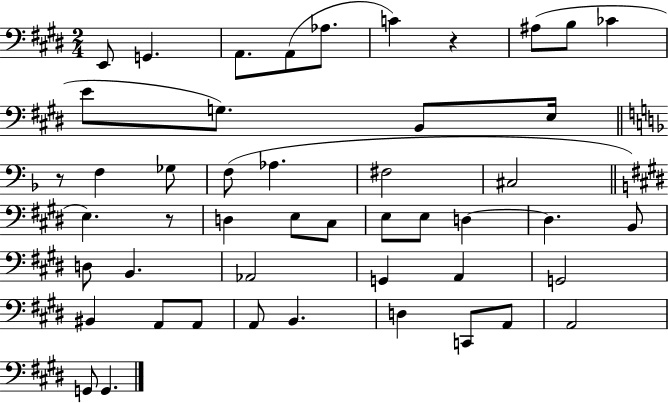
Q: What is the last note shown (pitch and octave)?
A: G2